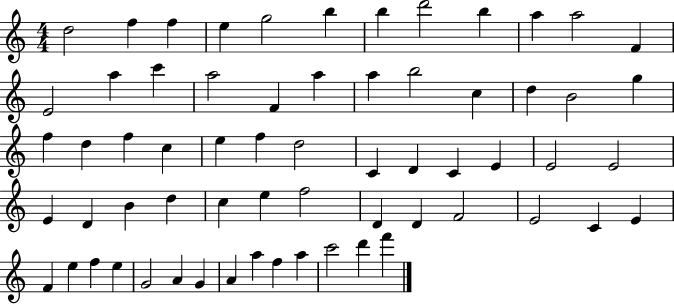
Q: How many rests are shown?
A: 0